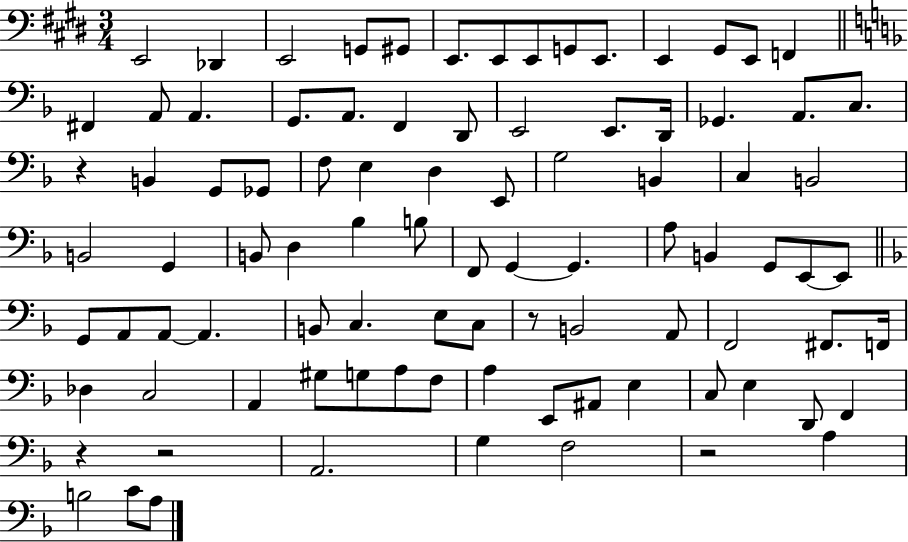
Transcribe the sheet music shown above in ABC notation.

X:1
T:
M:3/4
L:1/8
K:E clef=bass
E,,4 _D,,2 | E,,4 =G,, ^G,, | E,,3/2 E,, E,, =G,, E,,3/2 | E,,2 G,, E,, =F,,2 ||
K:F clef=bass
^F,,2 A,, A,,3 | G,,3/2 A,,3/2 F,,2 D,, | E,,4 E,,3/2 D,,/2 | _G,,3 A,,3/2 C,3/2 |
z2 =B,,2 G,, _G,, | F, E,2 D,2 E,, | G,4 =B,,2 | C,2 =B,,4 |
=B,,4 G,,2 | =B,, D,2 _B,2 =B, | F,, G,,2- G,,3 | A, =B,,2 G,, E,,- E,, ||
K:Dm clef=bass
G,, A,, A,,- A,,3 | =B,, C,3 E, C, | z =B,,4 A,, | F,,4 ^F,,3/2 =F,,/2 |
_D,2 C,4 | A,,2 ^G, =G, A, F, | A,2 E,, ^A,, E,2 | C, E,2 D,, F,,2 |
z2 z4 | A,,6 | G,2 F,4 | z4 A,2 |
=B,4 C A, |]